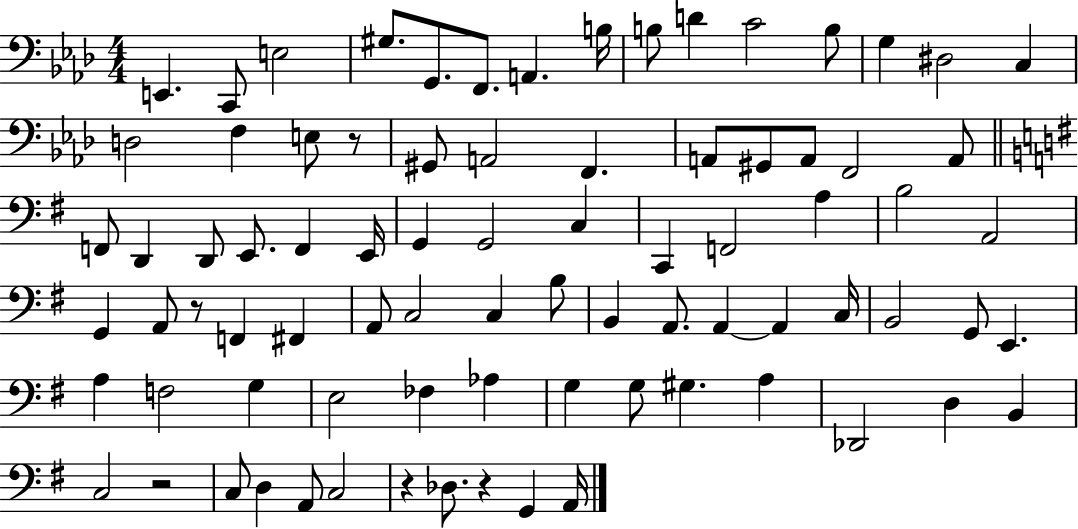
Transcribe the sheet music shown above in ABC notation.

X:1
T:
M:4/4
L:1/8
K:Ab clef=bass
=E,,3 C,, =E,4 | ^G,3/2 =G,,3/2 F,,3/2 =A,,3 =B,/2 | =B, =D2 C4 =B, | G,2 ^D,4 C,2 |
=D,4 F,2 =E, z | ^G,, =A,,4 F,,3 | =A,, ^G,, =A,, F,,4 =A,, ||
K:Em clef=bass
=F,, D,,2 D,, E,,3/2 =F,,2 E,,/2 | G,,2 G,,4 C,2 | C,,2 =F,,4 A,2 | B,4 A,,4 |
G,,2 A,, z =F,,2 ^F,,2 | A,, C,4 C,2 B, | B,,2 A,,3/2 A,,2- A,,2 C,/2 | B,,4 G,, E,,3 |
A,2 =F,4 G,2 | E,4 _F,2 _A,2 | G,2 G, ^G,3 A,2 | _D,,4 =D,2 B,,2 |
C,4 z4 | C, D,2 A,, C,4 | z2 _D,3/2 z2 G,,2 A,,/2 |]